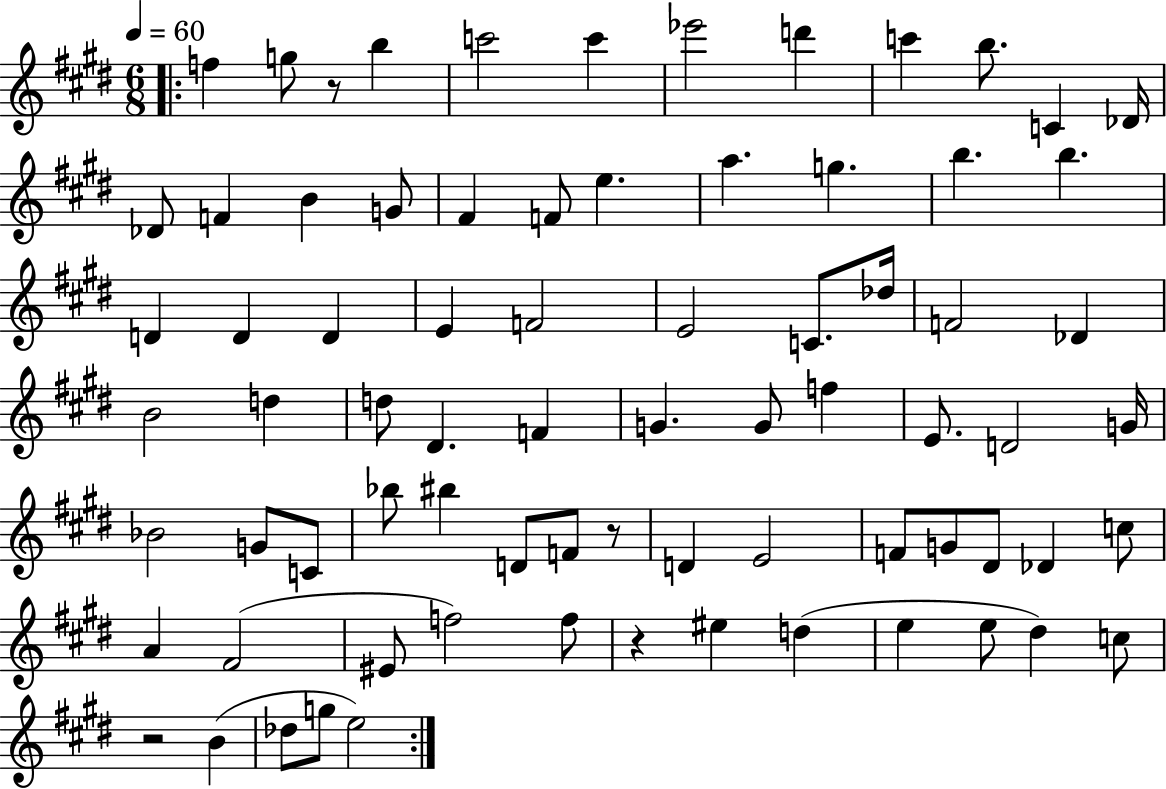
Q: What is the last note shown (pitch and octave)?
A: E5